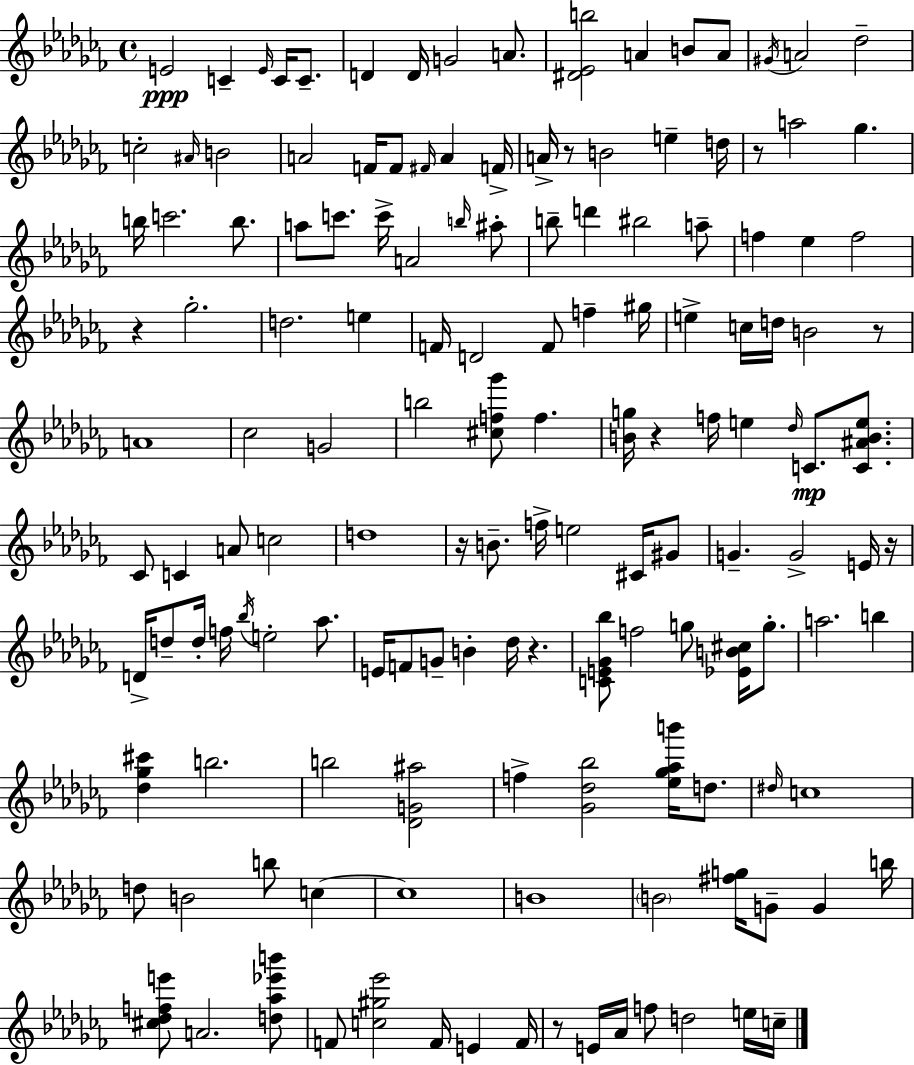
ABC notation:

X:1
T:
M:C
L:1/8
K:Abm
!ppp!=E4 !tenuto!=C2 {=E/2} =C/2 !tenuto!=C3/2 | =D2 =D/2 =G4 =A3/2 | [^DE=b]4 =A2 =B =A | {/^G/2} =A4 !tenuto!d4 |
.=c4 {^A/2} =B4 | =A4 =F/2 =F {^F/2} =A2 !accent!=F/2 | !accent!=A/2 z =B4 !tenuto!=e2 =d/2 | z =a4 g3 |
=b/2 =c'6 =b3/2 | =a =c'3/2 !accent!=c'/2 =A4 {=b/2} .^a | !tenuto!=b =d'2 ^b4 !tenuto!=a | =f2 e2 =f4 |
z2 .g6 | =d6 =e2 | =F/2 =D4 =F !tenuto!=f2 ^g/2 | !accent!=e2 =c/2 =d/2 =B4 z |
=A8 | c4 =G4 | =b4 [^c=fg'] =f3 | [=B=g]/2 z2 =f/2 =e2 {d/2} !mp!=C3/2 [=C^A=B=e]3/2 |
C =C2 =A =c4 | =d8 | z/2 !tenuto!=B3/2 !accent!=f/2 =e4 ^C/2 ^G | !tenuto!=G3 !accent!=G4 =E/2 z/2 |
!accent!=D/2 !tenuto!=d .=d/2 =f/2 {/b/2} .=e4 a3/2 | =E/2 =F !tenuto!=G .=B2 d/2 z3 | [=C=EGb] =f4 =g [_E=B^c]/2 .=g3/2 | =a6 =b2 |
[dg^c']2 =b6 | =b4 [D=G^a]4 | !accent!=f2 [Gdb]4 [ega=b']/2 =d3/2 | {^d/2} =c8 |
=d =B4 =b =c2- | =c8 | =B8 | =B4 [^f=g]/2 !tenuto!=G =G2 =b/2 |
[^cd=f=e'] =A6 [=d_a_e'=b'] | =F [=c^ge']4 =F/2 =E2 =F/2 | z =E/2 A/2 =f =d4 =e/2 !tenuto!=c/2 |]